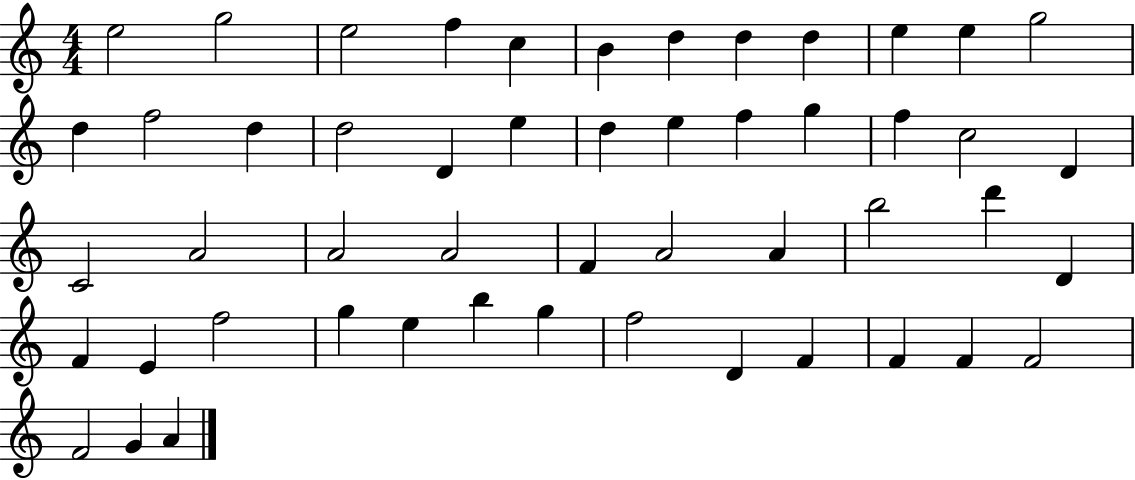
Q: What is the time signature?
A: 4/4